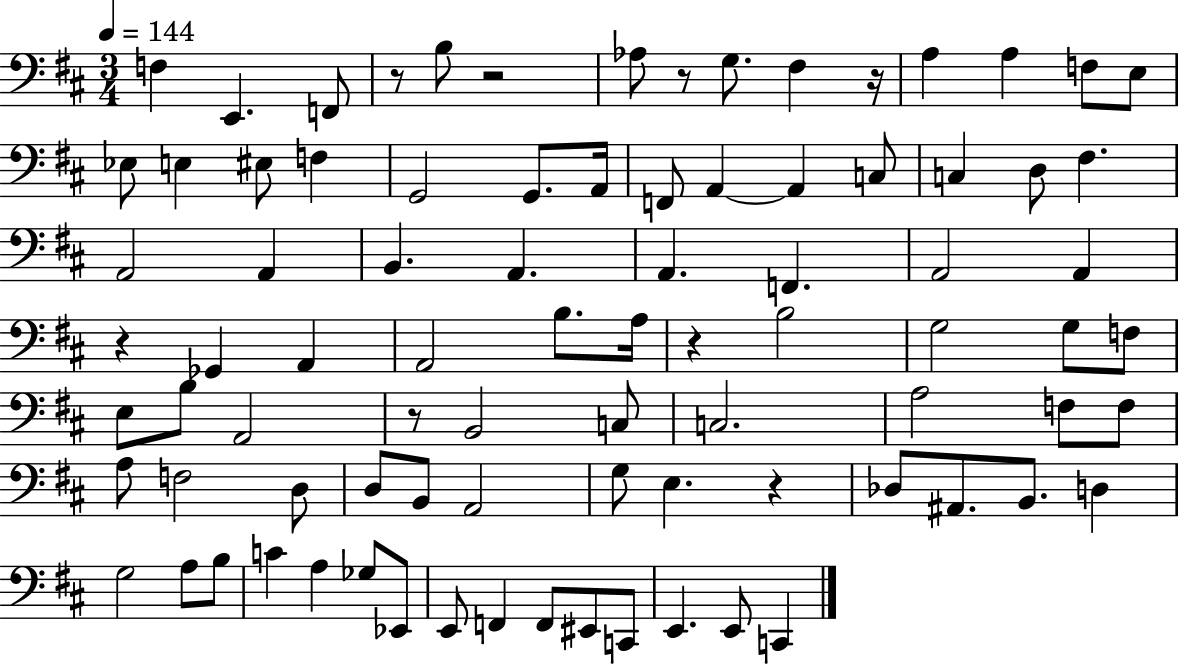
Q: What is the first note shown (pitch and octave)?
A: F3